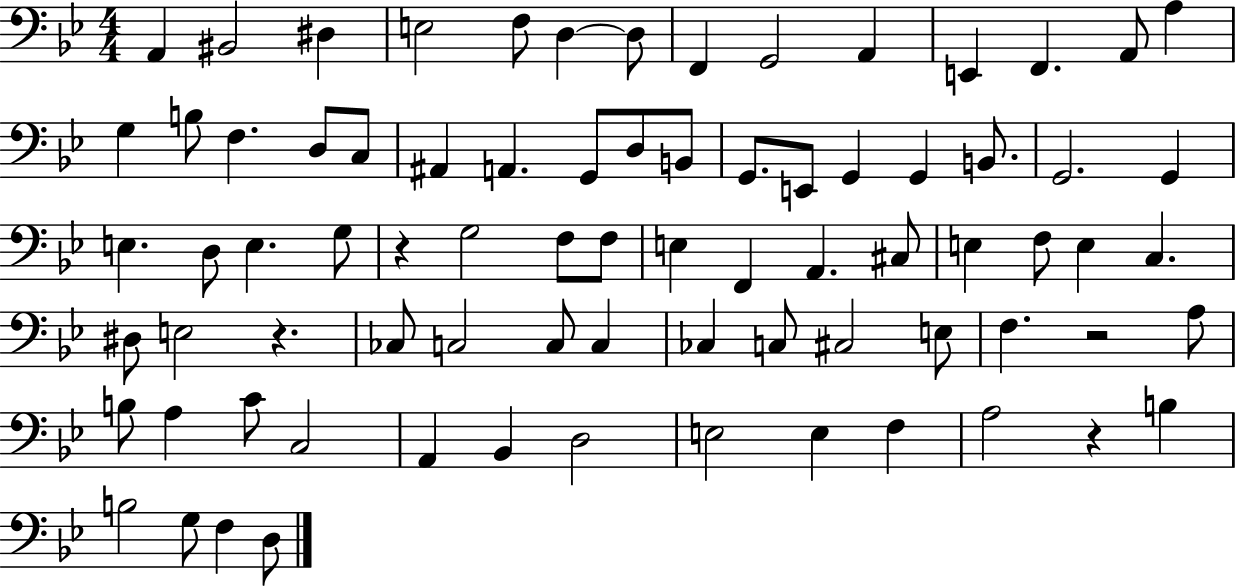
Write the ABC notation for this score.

X:1
T:
M:4/4
L:1/8
K:Bb clef=bass
A,,2 ^B,,4 ^D,2 | =E,4 F, D,2- D, | F,,2 G,,4 A,,2 | =E,,2 F,,3 A,, A,2 |
G,2 =B, F,3 D, C, | ^A,,2 =A,,3 G,, D, =B,, | G,,3/2 =E,, G,,2 G,,2 =B,,3/2 | G,,6 G,,2 |
=E,3 D, =E,3 G, | z2 G,4 F, F, | =E,2 F,,2 A,,3 ^C, | =E,2 F, =E,2 C,3 |
^D, =E,4 z3 | _C, =C,4 =C, =C,2 | _C,2 =C, ^C,4 =E, | F,3 z4 A, |
=B, A,2 C C,4 | A,,2 B,,2 D,4 | =E,4 =E,2 F,2 | A,4 z2 =B,2 |
=B,4 G, F,2 D, |]